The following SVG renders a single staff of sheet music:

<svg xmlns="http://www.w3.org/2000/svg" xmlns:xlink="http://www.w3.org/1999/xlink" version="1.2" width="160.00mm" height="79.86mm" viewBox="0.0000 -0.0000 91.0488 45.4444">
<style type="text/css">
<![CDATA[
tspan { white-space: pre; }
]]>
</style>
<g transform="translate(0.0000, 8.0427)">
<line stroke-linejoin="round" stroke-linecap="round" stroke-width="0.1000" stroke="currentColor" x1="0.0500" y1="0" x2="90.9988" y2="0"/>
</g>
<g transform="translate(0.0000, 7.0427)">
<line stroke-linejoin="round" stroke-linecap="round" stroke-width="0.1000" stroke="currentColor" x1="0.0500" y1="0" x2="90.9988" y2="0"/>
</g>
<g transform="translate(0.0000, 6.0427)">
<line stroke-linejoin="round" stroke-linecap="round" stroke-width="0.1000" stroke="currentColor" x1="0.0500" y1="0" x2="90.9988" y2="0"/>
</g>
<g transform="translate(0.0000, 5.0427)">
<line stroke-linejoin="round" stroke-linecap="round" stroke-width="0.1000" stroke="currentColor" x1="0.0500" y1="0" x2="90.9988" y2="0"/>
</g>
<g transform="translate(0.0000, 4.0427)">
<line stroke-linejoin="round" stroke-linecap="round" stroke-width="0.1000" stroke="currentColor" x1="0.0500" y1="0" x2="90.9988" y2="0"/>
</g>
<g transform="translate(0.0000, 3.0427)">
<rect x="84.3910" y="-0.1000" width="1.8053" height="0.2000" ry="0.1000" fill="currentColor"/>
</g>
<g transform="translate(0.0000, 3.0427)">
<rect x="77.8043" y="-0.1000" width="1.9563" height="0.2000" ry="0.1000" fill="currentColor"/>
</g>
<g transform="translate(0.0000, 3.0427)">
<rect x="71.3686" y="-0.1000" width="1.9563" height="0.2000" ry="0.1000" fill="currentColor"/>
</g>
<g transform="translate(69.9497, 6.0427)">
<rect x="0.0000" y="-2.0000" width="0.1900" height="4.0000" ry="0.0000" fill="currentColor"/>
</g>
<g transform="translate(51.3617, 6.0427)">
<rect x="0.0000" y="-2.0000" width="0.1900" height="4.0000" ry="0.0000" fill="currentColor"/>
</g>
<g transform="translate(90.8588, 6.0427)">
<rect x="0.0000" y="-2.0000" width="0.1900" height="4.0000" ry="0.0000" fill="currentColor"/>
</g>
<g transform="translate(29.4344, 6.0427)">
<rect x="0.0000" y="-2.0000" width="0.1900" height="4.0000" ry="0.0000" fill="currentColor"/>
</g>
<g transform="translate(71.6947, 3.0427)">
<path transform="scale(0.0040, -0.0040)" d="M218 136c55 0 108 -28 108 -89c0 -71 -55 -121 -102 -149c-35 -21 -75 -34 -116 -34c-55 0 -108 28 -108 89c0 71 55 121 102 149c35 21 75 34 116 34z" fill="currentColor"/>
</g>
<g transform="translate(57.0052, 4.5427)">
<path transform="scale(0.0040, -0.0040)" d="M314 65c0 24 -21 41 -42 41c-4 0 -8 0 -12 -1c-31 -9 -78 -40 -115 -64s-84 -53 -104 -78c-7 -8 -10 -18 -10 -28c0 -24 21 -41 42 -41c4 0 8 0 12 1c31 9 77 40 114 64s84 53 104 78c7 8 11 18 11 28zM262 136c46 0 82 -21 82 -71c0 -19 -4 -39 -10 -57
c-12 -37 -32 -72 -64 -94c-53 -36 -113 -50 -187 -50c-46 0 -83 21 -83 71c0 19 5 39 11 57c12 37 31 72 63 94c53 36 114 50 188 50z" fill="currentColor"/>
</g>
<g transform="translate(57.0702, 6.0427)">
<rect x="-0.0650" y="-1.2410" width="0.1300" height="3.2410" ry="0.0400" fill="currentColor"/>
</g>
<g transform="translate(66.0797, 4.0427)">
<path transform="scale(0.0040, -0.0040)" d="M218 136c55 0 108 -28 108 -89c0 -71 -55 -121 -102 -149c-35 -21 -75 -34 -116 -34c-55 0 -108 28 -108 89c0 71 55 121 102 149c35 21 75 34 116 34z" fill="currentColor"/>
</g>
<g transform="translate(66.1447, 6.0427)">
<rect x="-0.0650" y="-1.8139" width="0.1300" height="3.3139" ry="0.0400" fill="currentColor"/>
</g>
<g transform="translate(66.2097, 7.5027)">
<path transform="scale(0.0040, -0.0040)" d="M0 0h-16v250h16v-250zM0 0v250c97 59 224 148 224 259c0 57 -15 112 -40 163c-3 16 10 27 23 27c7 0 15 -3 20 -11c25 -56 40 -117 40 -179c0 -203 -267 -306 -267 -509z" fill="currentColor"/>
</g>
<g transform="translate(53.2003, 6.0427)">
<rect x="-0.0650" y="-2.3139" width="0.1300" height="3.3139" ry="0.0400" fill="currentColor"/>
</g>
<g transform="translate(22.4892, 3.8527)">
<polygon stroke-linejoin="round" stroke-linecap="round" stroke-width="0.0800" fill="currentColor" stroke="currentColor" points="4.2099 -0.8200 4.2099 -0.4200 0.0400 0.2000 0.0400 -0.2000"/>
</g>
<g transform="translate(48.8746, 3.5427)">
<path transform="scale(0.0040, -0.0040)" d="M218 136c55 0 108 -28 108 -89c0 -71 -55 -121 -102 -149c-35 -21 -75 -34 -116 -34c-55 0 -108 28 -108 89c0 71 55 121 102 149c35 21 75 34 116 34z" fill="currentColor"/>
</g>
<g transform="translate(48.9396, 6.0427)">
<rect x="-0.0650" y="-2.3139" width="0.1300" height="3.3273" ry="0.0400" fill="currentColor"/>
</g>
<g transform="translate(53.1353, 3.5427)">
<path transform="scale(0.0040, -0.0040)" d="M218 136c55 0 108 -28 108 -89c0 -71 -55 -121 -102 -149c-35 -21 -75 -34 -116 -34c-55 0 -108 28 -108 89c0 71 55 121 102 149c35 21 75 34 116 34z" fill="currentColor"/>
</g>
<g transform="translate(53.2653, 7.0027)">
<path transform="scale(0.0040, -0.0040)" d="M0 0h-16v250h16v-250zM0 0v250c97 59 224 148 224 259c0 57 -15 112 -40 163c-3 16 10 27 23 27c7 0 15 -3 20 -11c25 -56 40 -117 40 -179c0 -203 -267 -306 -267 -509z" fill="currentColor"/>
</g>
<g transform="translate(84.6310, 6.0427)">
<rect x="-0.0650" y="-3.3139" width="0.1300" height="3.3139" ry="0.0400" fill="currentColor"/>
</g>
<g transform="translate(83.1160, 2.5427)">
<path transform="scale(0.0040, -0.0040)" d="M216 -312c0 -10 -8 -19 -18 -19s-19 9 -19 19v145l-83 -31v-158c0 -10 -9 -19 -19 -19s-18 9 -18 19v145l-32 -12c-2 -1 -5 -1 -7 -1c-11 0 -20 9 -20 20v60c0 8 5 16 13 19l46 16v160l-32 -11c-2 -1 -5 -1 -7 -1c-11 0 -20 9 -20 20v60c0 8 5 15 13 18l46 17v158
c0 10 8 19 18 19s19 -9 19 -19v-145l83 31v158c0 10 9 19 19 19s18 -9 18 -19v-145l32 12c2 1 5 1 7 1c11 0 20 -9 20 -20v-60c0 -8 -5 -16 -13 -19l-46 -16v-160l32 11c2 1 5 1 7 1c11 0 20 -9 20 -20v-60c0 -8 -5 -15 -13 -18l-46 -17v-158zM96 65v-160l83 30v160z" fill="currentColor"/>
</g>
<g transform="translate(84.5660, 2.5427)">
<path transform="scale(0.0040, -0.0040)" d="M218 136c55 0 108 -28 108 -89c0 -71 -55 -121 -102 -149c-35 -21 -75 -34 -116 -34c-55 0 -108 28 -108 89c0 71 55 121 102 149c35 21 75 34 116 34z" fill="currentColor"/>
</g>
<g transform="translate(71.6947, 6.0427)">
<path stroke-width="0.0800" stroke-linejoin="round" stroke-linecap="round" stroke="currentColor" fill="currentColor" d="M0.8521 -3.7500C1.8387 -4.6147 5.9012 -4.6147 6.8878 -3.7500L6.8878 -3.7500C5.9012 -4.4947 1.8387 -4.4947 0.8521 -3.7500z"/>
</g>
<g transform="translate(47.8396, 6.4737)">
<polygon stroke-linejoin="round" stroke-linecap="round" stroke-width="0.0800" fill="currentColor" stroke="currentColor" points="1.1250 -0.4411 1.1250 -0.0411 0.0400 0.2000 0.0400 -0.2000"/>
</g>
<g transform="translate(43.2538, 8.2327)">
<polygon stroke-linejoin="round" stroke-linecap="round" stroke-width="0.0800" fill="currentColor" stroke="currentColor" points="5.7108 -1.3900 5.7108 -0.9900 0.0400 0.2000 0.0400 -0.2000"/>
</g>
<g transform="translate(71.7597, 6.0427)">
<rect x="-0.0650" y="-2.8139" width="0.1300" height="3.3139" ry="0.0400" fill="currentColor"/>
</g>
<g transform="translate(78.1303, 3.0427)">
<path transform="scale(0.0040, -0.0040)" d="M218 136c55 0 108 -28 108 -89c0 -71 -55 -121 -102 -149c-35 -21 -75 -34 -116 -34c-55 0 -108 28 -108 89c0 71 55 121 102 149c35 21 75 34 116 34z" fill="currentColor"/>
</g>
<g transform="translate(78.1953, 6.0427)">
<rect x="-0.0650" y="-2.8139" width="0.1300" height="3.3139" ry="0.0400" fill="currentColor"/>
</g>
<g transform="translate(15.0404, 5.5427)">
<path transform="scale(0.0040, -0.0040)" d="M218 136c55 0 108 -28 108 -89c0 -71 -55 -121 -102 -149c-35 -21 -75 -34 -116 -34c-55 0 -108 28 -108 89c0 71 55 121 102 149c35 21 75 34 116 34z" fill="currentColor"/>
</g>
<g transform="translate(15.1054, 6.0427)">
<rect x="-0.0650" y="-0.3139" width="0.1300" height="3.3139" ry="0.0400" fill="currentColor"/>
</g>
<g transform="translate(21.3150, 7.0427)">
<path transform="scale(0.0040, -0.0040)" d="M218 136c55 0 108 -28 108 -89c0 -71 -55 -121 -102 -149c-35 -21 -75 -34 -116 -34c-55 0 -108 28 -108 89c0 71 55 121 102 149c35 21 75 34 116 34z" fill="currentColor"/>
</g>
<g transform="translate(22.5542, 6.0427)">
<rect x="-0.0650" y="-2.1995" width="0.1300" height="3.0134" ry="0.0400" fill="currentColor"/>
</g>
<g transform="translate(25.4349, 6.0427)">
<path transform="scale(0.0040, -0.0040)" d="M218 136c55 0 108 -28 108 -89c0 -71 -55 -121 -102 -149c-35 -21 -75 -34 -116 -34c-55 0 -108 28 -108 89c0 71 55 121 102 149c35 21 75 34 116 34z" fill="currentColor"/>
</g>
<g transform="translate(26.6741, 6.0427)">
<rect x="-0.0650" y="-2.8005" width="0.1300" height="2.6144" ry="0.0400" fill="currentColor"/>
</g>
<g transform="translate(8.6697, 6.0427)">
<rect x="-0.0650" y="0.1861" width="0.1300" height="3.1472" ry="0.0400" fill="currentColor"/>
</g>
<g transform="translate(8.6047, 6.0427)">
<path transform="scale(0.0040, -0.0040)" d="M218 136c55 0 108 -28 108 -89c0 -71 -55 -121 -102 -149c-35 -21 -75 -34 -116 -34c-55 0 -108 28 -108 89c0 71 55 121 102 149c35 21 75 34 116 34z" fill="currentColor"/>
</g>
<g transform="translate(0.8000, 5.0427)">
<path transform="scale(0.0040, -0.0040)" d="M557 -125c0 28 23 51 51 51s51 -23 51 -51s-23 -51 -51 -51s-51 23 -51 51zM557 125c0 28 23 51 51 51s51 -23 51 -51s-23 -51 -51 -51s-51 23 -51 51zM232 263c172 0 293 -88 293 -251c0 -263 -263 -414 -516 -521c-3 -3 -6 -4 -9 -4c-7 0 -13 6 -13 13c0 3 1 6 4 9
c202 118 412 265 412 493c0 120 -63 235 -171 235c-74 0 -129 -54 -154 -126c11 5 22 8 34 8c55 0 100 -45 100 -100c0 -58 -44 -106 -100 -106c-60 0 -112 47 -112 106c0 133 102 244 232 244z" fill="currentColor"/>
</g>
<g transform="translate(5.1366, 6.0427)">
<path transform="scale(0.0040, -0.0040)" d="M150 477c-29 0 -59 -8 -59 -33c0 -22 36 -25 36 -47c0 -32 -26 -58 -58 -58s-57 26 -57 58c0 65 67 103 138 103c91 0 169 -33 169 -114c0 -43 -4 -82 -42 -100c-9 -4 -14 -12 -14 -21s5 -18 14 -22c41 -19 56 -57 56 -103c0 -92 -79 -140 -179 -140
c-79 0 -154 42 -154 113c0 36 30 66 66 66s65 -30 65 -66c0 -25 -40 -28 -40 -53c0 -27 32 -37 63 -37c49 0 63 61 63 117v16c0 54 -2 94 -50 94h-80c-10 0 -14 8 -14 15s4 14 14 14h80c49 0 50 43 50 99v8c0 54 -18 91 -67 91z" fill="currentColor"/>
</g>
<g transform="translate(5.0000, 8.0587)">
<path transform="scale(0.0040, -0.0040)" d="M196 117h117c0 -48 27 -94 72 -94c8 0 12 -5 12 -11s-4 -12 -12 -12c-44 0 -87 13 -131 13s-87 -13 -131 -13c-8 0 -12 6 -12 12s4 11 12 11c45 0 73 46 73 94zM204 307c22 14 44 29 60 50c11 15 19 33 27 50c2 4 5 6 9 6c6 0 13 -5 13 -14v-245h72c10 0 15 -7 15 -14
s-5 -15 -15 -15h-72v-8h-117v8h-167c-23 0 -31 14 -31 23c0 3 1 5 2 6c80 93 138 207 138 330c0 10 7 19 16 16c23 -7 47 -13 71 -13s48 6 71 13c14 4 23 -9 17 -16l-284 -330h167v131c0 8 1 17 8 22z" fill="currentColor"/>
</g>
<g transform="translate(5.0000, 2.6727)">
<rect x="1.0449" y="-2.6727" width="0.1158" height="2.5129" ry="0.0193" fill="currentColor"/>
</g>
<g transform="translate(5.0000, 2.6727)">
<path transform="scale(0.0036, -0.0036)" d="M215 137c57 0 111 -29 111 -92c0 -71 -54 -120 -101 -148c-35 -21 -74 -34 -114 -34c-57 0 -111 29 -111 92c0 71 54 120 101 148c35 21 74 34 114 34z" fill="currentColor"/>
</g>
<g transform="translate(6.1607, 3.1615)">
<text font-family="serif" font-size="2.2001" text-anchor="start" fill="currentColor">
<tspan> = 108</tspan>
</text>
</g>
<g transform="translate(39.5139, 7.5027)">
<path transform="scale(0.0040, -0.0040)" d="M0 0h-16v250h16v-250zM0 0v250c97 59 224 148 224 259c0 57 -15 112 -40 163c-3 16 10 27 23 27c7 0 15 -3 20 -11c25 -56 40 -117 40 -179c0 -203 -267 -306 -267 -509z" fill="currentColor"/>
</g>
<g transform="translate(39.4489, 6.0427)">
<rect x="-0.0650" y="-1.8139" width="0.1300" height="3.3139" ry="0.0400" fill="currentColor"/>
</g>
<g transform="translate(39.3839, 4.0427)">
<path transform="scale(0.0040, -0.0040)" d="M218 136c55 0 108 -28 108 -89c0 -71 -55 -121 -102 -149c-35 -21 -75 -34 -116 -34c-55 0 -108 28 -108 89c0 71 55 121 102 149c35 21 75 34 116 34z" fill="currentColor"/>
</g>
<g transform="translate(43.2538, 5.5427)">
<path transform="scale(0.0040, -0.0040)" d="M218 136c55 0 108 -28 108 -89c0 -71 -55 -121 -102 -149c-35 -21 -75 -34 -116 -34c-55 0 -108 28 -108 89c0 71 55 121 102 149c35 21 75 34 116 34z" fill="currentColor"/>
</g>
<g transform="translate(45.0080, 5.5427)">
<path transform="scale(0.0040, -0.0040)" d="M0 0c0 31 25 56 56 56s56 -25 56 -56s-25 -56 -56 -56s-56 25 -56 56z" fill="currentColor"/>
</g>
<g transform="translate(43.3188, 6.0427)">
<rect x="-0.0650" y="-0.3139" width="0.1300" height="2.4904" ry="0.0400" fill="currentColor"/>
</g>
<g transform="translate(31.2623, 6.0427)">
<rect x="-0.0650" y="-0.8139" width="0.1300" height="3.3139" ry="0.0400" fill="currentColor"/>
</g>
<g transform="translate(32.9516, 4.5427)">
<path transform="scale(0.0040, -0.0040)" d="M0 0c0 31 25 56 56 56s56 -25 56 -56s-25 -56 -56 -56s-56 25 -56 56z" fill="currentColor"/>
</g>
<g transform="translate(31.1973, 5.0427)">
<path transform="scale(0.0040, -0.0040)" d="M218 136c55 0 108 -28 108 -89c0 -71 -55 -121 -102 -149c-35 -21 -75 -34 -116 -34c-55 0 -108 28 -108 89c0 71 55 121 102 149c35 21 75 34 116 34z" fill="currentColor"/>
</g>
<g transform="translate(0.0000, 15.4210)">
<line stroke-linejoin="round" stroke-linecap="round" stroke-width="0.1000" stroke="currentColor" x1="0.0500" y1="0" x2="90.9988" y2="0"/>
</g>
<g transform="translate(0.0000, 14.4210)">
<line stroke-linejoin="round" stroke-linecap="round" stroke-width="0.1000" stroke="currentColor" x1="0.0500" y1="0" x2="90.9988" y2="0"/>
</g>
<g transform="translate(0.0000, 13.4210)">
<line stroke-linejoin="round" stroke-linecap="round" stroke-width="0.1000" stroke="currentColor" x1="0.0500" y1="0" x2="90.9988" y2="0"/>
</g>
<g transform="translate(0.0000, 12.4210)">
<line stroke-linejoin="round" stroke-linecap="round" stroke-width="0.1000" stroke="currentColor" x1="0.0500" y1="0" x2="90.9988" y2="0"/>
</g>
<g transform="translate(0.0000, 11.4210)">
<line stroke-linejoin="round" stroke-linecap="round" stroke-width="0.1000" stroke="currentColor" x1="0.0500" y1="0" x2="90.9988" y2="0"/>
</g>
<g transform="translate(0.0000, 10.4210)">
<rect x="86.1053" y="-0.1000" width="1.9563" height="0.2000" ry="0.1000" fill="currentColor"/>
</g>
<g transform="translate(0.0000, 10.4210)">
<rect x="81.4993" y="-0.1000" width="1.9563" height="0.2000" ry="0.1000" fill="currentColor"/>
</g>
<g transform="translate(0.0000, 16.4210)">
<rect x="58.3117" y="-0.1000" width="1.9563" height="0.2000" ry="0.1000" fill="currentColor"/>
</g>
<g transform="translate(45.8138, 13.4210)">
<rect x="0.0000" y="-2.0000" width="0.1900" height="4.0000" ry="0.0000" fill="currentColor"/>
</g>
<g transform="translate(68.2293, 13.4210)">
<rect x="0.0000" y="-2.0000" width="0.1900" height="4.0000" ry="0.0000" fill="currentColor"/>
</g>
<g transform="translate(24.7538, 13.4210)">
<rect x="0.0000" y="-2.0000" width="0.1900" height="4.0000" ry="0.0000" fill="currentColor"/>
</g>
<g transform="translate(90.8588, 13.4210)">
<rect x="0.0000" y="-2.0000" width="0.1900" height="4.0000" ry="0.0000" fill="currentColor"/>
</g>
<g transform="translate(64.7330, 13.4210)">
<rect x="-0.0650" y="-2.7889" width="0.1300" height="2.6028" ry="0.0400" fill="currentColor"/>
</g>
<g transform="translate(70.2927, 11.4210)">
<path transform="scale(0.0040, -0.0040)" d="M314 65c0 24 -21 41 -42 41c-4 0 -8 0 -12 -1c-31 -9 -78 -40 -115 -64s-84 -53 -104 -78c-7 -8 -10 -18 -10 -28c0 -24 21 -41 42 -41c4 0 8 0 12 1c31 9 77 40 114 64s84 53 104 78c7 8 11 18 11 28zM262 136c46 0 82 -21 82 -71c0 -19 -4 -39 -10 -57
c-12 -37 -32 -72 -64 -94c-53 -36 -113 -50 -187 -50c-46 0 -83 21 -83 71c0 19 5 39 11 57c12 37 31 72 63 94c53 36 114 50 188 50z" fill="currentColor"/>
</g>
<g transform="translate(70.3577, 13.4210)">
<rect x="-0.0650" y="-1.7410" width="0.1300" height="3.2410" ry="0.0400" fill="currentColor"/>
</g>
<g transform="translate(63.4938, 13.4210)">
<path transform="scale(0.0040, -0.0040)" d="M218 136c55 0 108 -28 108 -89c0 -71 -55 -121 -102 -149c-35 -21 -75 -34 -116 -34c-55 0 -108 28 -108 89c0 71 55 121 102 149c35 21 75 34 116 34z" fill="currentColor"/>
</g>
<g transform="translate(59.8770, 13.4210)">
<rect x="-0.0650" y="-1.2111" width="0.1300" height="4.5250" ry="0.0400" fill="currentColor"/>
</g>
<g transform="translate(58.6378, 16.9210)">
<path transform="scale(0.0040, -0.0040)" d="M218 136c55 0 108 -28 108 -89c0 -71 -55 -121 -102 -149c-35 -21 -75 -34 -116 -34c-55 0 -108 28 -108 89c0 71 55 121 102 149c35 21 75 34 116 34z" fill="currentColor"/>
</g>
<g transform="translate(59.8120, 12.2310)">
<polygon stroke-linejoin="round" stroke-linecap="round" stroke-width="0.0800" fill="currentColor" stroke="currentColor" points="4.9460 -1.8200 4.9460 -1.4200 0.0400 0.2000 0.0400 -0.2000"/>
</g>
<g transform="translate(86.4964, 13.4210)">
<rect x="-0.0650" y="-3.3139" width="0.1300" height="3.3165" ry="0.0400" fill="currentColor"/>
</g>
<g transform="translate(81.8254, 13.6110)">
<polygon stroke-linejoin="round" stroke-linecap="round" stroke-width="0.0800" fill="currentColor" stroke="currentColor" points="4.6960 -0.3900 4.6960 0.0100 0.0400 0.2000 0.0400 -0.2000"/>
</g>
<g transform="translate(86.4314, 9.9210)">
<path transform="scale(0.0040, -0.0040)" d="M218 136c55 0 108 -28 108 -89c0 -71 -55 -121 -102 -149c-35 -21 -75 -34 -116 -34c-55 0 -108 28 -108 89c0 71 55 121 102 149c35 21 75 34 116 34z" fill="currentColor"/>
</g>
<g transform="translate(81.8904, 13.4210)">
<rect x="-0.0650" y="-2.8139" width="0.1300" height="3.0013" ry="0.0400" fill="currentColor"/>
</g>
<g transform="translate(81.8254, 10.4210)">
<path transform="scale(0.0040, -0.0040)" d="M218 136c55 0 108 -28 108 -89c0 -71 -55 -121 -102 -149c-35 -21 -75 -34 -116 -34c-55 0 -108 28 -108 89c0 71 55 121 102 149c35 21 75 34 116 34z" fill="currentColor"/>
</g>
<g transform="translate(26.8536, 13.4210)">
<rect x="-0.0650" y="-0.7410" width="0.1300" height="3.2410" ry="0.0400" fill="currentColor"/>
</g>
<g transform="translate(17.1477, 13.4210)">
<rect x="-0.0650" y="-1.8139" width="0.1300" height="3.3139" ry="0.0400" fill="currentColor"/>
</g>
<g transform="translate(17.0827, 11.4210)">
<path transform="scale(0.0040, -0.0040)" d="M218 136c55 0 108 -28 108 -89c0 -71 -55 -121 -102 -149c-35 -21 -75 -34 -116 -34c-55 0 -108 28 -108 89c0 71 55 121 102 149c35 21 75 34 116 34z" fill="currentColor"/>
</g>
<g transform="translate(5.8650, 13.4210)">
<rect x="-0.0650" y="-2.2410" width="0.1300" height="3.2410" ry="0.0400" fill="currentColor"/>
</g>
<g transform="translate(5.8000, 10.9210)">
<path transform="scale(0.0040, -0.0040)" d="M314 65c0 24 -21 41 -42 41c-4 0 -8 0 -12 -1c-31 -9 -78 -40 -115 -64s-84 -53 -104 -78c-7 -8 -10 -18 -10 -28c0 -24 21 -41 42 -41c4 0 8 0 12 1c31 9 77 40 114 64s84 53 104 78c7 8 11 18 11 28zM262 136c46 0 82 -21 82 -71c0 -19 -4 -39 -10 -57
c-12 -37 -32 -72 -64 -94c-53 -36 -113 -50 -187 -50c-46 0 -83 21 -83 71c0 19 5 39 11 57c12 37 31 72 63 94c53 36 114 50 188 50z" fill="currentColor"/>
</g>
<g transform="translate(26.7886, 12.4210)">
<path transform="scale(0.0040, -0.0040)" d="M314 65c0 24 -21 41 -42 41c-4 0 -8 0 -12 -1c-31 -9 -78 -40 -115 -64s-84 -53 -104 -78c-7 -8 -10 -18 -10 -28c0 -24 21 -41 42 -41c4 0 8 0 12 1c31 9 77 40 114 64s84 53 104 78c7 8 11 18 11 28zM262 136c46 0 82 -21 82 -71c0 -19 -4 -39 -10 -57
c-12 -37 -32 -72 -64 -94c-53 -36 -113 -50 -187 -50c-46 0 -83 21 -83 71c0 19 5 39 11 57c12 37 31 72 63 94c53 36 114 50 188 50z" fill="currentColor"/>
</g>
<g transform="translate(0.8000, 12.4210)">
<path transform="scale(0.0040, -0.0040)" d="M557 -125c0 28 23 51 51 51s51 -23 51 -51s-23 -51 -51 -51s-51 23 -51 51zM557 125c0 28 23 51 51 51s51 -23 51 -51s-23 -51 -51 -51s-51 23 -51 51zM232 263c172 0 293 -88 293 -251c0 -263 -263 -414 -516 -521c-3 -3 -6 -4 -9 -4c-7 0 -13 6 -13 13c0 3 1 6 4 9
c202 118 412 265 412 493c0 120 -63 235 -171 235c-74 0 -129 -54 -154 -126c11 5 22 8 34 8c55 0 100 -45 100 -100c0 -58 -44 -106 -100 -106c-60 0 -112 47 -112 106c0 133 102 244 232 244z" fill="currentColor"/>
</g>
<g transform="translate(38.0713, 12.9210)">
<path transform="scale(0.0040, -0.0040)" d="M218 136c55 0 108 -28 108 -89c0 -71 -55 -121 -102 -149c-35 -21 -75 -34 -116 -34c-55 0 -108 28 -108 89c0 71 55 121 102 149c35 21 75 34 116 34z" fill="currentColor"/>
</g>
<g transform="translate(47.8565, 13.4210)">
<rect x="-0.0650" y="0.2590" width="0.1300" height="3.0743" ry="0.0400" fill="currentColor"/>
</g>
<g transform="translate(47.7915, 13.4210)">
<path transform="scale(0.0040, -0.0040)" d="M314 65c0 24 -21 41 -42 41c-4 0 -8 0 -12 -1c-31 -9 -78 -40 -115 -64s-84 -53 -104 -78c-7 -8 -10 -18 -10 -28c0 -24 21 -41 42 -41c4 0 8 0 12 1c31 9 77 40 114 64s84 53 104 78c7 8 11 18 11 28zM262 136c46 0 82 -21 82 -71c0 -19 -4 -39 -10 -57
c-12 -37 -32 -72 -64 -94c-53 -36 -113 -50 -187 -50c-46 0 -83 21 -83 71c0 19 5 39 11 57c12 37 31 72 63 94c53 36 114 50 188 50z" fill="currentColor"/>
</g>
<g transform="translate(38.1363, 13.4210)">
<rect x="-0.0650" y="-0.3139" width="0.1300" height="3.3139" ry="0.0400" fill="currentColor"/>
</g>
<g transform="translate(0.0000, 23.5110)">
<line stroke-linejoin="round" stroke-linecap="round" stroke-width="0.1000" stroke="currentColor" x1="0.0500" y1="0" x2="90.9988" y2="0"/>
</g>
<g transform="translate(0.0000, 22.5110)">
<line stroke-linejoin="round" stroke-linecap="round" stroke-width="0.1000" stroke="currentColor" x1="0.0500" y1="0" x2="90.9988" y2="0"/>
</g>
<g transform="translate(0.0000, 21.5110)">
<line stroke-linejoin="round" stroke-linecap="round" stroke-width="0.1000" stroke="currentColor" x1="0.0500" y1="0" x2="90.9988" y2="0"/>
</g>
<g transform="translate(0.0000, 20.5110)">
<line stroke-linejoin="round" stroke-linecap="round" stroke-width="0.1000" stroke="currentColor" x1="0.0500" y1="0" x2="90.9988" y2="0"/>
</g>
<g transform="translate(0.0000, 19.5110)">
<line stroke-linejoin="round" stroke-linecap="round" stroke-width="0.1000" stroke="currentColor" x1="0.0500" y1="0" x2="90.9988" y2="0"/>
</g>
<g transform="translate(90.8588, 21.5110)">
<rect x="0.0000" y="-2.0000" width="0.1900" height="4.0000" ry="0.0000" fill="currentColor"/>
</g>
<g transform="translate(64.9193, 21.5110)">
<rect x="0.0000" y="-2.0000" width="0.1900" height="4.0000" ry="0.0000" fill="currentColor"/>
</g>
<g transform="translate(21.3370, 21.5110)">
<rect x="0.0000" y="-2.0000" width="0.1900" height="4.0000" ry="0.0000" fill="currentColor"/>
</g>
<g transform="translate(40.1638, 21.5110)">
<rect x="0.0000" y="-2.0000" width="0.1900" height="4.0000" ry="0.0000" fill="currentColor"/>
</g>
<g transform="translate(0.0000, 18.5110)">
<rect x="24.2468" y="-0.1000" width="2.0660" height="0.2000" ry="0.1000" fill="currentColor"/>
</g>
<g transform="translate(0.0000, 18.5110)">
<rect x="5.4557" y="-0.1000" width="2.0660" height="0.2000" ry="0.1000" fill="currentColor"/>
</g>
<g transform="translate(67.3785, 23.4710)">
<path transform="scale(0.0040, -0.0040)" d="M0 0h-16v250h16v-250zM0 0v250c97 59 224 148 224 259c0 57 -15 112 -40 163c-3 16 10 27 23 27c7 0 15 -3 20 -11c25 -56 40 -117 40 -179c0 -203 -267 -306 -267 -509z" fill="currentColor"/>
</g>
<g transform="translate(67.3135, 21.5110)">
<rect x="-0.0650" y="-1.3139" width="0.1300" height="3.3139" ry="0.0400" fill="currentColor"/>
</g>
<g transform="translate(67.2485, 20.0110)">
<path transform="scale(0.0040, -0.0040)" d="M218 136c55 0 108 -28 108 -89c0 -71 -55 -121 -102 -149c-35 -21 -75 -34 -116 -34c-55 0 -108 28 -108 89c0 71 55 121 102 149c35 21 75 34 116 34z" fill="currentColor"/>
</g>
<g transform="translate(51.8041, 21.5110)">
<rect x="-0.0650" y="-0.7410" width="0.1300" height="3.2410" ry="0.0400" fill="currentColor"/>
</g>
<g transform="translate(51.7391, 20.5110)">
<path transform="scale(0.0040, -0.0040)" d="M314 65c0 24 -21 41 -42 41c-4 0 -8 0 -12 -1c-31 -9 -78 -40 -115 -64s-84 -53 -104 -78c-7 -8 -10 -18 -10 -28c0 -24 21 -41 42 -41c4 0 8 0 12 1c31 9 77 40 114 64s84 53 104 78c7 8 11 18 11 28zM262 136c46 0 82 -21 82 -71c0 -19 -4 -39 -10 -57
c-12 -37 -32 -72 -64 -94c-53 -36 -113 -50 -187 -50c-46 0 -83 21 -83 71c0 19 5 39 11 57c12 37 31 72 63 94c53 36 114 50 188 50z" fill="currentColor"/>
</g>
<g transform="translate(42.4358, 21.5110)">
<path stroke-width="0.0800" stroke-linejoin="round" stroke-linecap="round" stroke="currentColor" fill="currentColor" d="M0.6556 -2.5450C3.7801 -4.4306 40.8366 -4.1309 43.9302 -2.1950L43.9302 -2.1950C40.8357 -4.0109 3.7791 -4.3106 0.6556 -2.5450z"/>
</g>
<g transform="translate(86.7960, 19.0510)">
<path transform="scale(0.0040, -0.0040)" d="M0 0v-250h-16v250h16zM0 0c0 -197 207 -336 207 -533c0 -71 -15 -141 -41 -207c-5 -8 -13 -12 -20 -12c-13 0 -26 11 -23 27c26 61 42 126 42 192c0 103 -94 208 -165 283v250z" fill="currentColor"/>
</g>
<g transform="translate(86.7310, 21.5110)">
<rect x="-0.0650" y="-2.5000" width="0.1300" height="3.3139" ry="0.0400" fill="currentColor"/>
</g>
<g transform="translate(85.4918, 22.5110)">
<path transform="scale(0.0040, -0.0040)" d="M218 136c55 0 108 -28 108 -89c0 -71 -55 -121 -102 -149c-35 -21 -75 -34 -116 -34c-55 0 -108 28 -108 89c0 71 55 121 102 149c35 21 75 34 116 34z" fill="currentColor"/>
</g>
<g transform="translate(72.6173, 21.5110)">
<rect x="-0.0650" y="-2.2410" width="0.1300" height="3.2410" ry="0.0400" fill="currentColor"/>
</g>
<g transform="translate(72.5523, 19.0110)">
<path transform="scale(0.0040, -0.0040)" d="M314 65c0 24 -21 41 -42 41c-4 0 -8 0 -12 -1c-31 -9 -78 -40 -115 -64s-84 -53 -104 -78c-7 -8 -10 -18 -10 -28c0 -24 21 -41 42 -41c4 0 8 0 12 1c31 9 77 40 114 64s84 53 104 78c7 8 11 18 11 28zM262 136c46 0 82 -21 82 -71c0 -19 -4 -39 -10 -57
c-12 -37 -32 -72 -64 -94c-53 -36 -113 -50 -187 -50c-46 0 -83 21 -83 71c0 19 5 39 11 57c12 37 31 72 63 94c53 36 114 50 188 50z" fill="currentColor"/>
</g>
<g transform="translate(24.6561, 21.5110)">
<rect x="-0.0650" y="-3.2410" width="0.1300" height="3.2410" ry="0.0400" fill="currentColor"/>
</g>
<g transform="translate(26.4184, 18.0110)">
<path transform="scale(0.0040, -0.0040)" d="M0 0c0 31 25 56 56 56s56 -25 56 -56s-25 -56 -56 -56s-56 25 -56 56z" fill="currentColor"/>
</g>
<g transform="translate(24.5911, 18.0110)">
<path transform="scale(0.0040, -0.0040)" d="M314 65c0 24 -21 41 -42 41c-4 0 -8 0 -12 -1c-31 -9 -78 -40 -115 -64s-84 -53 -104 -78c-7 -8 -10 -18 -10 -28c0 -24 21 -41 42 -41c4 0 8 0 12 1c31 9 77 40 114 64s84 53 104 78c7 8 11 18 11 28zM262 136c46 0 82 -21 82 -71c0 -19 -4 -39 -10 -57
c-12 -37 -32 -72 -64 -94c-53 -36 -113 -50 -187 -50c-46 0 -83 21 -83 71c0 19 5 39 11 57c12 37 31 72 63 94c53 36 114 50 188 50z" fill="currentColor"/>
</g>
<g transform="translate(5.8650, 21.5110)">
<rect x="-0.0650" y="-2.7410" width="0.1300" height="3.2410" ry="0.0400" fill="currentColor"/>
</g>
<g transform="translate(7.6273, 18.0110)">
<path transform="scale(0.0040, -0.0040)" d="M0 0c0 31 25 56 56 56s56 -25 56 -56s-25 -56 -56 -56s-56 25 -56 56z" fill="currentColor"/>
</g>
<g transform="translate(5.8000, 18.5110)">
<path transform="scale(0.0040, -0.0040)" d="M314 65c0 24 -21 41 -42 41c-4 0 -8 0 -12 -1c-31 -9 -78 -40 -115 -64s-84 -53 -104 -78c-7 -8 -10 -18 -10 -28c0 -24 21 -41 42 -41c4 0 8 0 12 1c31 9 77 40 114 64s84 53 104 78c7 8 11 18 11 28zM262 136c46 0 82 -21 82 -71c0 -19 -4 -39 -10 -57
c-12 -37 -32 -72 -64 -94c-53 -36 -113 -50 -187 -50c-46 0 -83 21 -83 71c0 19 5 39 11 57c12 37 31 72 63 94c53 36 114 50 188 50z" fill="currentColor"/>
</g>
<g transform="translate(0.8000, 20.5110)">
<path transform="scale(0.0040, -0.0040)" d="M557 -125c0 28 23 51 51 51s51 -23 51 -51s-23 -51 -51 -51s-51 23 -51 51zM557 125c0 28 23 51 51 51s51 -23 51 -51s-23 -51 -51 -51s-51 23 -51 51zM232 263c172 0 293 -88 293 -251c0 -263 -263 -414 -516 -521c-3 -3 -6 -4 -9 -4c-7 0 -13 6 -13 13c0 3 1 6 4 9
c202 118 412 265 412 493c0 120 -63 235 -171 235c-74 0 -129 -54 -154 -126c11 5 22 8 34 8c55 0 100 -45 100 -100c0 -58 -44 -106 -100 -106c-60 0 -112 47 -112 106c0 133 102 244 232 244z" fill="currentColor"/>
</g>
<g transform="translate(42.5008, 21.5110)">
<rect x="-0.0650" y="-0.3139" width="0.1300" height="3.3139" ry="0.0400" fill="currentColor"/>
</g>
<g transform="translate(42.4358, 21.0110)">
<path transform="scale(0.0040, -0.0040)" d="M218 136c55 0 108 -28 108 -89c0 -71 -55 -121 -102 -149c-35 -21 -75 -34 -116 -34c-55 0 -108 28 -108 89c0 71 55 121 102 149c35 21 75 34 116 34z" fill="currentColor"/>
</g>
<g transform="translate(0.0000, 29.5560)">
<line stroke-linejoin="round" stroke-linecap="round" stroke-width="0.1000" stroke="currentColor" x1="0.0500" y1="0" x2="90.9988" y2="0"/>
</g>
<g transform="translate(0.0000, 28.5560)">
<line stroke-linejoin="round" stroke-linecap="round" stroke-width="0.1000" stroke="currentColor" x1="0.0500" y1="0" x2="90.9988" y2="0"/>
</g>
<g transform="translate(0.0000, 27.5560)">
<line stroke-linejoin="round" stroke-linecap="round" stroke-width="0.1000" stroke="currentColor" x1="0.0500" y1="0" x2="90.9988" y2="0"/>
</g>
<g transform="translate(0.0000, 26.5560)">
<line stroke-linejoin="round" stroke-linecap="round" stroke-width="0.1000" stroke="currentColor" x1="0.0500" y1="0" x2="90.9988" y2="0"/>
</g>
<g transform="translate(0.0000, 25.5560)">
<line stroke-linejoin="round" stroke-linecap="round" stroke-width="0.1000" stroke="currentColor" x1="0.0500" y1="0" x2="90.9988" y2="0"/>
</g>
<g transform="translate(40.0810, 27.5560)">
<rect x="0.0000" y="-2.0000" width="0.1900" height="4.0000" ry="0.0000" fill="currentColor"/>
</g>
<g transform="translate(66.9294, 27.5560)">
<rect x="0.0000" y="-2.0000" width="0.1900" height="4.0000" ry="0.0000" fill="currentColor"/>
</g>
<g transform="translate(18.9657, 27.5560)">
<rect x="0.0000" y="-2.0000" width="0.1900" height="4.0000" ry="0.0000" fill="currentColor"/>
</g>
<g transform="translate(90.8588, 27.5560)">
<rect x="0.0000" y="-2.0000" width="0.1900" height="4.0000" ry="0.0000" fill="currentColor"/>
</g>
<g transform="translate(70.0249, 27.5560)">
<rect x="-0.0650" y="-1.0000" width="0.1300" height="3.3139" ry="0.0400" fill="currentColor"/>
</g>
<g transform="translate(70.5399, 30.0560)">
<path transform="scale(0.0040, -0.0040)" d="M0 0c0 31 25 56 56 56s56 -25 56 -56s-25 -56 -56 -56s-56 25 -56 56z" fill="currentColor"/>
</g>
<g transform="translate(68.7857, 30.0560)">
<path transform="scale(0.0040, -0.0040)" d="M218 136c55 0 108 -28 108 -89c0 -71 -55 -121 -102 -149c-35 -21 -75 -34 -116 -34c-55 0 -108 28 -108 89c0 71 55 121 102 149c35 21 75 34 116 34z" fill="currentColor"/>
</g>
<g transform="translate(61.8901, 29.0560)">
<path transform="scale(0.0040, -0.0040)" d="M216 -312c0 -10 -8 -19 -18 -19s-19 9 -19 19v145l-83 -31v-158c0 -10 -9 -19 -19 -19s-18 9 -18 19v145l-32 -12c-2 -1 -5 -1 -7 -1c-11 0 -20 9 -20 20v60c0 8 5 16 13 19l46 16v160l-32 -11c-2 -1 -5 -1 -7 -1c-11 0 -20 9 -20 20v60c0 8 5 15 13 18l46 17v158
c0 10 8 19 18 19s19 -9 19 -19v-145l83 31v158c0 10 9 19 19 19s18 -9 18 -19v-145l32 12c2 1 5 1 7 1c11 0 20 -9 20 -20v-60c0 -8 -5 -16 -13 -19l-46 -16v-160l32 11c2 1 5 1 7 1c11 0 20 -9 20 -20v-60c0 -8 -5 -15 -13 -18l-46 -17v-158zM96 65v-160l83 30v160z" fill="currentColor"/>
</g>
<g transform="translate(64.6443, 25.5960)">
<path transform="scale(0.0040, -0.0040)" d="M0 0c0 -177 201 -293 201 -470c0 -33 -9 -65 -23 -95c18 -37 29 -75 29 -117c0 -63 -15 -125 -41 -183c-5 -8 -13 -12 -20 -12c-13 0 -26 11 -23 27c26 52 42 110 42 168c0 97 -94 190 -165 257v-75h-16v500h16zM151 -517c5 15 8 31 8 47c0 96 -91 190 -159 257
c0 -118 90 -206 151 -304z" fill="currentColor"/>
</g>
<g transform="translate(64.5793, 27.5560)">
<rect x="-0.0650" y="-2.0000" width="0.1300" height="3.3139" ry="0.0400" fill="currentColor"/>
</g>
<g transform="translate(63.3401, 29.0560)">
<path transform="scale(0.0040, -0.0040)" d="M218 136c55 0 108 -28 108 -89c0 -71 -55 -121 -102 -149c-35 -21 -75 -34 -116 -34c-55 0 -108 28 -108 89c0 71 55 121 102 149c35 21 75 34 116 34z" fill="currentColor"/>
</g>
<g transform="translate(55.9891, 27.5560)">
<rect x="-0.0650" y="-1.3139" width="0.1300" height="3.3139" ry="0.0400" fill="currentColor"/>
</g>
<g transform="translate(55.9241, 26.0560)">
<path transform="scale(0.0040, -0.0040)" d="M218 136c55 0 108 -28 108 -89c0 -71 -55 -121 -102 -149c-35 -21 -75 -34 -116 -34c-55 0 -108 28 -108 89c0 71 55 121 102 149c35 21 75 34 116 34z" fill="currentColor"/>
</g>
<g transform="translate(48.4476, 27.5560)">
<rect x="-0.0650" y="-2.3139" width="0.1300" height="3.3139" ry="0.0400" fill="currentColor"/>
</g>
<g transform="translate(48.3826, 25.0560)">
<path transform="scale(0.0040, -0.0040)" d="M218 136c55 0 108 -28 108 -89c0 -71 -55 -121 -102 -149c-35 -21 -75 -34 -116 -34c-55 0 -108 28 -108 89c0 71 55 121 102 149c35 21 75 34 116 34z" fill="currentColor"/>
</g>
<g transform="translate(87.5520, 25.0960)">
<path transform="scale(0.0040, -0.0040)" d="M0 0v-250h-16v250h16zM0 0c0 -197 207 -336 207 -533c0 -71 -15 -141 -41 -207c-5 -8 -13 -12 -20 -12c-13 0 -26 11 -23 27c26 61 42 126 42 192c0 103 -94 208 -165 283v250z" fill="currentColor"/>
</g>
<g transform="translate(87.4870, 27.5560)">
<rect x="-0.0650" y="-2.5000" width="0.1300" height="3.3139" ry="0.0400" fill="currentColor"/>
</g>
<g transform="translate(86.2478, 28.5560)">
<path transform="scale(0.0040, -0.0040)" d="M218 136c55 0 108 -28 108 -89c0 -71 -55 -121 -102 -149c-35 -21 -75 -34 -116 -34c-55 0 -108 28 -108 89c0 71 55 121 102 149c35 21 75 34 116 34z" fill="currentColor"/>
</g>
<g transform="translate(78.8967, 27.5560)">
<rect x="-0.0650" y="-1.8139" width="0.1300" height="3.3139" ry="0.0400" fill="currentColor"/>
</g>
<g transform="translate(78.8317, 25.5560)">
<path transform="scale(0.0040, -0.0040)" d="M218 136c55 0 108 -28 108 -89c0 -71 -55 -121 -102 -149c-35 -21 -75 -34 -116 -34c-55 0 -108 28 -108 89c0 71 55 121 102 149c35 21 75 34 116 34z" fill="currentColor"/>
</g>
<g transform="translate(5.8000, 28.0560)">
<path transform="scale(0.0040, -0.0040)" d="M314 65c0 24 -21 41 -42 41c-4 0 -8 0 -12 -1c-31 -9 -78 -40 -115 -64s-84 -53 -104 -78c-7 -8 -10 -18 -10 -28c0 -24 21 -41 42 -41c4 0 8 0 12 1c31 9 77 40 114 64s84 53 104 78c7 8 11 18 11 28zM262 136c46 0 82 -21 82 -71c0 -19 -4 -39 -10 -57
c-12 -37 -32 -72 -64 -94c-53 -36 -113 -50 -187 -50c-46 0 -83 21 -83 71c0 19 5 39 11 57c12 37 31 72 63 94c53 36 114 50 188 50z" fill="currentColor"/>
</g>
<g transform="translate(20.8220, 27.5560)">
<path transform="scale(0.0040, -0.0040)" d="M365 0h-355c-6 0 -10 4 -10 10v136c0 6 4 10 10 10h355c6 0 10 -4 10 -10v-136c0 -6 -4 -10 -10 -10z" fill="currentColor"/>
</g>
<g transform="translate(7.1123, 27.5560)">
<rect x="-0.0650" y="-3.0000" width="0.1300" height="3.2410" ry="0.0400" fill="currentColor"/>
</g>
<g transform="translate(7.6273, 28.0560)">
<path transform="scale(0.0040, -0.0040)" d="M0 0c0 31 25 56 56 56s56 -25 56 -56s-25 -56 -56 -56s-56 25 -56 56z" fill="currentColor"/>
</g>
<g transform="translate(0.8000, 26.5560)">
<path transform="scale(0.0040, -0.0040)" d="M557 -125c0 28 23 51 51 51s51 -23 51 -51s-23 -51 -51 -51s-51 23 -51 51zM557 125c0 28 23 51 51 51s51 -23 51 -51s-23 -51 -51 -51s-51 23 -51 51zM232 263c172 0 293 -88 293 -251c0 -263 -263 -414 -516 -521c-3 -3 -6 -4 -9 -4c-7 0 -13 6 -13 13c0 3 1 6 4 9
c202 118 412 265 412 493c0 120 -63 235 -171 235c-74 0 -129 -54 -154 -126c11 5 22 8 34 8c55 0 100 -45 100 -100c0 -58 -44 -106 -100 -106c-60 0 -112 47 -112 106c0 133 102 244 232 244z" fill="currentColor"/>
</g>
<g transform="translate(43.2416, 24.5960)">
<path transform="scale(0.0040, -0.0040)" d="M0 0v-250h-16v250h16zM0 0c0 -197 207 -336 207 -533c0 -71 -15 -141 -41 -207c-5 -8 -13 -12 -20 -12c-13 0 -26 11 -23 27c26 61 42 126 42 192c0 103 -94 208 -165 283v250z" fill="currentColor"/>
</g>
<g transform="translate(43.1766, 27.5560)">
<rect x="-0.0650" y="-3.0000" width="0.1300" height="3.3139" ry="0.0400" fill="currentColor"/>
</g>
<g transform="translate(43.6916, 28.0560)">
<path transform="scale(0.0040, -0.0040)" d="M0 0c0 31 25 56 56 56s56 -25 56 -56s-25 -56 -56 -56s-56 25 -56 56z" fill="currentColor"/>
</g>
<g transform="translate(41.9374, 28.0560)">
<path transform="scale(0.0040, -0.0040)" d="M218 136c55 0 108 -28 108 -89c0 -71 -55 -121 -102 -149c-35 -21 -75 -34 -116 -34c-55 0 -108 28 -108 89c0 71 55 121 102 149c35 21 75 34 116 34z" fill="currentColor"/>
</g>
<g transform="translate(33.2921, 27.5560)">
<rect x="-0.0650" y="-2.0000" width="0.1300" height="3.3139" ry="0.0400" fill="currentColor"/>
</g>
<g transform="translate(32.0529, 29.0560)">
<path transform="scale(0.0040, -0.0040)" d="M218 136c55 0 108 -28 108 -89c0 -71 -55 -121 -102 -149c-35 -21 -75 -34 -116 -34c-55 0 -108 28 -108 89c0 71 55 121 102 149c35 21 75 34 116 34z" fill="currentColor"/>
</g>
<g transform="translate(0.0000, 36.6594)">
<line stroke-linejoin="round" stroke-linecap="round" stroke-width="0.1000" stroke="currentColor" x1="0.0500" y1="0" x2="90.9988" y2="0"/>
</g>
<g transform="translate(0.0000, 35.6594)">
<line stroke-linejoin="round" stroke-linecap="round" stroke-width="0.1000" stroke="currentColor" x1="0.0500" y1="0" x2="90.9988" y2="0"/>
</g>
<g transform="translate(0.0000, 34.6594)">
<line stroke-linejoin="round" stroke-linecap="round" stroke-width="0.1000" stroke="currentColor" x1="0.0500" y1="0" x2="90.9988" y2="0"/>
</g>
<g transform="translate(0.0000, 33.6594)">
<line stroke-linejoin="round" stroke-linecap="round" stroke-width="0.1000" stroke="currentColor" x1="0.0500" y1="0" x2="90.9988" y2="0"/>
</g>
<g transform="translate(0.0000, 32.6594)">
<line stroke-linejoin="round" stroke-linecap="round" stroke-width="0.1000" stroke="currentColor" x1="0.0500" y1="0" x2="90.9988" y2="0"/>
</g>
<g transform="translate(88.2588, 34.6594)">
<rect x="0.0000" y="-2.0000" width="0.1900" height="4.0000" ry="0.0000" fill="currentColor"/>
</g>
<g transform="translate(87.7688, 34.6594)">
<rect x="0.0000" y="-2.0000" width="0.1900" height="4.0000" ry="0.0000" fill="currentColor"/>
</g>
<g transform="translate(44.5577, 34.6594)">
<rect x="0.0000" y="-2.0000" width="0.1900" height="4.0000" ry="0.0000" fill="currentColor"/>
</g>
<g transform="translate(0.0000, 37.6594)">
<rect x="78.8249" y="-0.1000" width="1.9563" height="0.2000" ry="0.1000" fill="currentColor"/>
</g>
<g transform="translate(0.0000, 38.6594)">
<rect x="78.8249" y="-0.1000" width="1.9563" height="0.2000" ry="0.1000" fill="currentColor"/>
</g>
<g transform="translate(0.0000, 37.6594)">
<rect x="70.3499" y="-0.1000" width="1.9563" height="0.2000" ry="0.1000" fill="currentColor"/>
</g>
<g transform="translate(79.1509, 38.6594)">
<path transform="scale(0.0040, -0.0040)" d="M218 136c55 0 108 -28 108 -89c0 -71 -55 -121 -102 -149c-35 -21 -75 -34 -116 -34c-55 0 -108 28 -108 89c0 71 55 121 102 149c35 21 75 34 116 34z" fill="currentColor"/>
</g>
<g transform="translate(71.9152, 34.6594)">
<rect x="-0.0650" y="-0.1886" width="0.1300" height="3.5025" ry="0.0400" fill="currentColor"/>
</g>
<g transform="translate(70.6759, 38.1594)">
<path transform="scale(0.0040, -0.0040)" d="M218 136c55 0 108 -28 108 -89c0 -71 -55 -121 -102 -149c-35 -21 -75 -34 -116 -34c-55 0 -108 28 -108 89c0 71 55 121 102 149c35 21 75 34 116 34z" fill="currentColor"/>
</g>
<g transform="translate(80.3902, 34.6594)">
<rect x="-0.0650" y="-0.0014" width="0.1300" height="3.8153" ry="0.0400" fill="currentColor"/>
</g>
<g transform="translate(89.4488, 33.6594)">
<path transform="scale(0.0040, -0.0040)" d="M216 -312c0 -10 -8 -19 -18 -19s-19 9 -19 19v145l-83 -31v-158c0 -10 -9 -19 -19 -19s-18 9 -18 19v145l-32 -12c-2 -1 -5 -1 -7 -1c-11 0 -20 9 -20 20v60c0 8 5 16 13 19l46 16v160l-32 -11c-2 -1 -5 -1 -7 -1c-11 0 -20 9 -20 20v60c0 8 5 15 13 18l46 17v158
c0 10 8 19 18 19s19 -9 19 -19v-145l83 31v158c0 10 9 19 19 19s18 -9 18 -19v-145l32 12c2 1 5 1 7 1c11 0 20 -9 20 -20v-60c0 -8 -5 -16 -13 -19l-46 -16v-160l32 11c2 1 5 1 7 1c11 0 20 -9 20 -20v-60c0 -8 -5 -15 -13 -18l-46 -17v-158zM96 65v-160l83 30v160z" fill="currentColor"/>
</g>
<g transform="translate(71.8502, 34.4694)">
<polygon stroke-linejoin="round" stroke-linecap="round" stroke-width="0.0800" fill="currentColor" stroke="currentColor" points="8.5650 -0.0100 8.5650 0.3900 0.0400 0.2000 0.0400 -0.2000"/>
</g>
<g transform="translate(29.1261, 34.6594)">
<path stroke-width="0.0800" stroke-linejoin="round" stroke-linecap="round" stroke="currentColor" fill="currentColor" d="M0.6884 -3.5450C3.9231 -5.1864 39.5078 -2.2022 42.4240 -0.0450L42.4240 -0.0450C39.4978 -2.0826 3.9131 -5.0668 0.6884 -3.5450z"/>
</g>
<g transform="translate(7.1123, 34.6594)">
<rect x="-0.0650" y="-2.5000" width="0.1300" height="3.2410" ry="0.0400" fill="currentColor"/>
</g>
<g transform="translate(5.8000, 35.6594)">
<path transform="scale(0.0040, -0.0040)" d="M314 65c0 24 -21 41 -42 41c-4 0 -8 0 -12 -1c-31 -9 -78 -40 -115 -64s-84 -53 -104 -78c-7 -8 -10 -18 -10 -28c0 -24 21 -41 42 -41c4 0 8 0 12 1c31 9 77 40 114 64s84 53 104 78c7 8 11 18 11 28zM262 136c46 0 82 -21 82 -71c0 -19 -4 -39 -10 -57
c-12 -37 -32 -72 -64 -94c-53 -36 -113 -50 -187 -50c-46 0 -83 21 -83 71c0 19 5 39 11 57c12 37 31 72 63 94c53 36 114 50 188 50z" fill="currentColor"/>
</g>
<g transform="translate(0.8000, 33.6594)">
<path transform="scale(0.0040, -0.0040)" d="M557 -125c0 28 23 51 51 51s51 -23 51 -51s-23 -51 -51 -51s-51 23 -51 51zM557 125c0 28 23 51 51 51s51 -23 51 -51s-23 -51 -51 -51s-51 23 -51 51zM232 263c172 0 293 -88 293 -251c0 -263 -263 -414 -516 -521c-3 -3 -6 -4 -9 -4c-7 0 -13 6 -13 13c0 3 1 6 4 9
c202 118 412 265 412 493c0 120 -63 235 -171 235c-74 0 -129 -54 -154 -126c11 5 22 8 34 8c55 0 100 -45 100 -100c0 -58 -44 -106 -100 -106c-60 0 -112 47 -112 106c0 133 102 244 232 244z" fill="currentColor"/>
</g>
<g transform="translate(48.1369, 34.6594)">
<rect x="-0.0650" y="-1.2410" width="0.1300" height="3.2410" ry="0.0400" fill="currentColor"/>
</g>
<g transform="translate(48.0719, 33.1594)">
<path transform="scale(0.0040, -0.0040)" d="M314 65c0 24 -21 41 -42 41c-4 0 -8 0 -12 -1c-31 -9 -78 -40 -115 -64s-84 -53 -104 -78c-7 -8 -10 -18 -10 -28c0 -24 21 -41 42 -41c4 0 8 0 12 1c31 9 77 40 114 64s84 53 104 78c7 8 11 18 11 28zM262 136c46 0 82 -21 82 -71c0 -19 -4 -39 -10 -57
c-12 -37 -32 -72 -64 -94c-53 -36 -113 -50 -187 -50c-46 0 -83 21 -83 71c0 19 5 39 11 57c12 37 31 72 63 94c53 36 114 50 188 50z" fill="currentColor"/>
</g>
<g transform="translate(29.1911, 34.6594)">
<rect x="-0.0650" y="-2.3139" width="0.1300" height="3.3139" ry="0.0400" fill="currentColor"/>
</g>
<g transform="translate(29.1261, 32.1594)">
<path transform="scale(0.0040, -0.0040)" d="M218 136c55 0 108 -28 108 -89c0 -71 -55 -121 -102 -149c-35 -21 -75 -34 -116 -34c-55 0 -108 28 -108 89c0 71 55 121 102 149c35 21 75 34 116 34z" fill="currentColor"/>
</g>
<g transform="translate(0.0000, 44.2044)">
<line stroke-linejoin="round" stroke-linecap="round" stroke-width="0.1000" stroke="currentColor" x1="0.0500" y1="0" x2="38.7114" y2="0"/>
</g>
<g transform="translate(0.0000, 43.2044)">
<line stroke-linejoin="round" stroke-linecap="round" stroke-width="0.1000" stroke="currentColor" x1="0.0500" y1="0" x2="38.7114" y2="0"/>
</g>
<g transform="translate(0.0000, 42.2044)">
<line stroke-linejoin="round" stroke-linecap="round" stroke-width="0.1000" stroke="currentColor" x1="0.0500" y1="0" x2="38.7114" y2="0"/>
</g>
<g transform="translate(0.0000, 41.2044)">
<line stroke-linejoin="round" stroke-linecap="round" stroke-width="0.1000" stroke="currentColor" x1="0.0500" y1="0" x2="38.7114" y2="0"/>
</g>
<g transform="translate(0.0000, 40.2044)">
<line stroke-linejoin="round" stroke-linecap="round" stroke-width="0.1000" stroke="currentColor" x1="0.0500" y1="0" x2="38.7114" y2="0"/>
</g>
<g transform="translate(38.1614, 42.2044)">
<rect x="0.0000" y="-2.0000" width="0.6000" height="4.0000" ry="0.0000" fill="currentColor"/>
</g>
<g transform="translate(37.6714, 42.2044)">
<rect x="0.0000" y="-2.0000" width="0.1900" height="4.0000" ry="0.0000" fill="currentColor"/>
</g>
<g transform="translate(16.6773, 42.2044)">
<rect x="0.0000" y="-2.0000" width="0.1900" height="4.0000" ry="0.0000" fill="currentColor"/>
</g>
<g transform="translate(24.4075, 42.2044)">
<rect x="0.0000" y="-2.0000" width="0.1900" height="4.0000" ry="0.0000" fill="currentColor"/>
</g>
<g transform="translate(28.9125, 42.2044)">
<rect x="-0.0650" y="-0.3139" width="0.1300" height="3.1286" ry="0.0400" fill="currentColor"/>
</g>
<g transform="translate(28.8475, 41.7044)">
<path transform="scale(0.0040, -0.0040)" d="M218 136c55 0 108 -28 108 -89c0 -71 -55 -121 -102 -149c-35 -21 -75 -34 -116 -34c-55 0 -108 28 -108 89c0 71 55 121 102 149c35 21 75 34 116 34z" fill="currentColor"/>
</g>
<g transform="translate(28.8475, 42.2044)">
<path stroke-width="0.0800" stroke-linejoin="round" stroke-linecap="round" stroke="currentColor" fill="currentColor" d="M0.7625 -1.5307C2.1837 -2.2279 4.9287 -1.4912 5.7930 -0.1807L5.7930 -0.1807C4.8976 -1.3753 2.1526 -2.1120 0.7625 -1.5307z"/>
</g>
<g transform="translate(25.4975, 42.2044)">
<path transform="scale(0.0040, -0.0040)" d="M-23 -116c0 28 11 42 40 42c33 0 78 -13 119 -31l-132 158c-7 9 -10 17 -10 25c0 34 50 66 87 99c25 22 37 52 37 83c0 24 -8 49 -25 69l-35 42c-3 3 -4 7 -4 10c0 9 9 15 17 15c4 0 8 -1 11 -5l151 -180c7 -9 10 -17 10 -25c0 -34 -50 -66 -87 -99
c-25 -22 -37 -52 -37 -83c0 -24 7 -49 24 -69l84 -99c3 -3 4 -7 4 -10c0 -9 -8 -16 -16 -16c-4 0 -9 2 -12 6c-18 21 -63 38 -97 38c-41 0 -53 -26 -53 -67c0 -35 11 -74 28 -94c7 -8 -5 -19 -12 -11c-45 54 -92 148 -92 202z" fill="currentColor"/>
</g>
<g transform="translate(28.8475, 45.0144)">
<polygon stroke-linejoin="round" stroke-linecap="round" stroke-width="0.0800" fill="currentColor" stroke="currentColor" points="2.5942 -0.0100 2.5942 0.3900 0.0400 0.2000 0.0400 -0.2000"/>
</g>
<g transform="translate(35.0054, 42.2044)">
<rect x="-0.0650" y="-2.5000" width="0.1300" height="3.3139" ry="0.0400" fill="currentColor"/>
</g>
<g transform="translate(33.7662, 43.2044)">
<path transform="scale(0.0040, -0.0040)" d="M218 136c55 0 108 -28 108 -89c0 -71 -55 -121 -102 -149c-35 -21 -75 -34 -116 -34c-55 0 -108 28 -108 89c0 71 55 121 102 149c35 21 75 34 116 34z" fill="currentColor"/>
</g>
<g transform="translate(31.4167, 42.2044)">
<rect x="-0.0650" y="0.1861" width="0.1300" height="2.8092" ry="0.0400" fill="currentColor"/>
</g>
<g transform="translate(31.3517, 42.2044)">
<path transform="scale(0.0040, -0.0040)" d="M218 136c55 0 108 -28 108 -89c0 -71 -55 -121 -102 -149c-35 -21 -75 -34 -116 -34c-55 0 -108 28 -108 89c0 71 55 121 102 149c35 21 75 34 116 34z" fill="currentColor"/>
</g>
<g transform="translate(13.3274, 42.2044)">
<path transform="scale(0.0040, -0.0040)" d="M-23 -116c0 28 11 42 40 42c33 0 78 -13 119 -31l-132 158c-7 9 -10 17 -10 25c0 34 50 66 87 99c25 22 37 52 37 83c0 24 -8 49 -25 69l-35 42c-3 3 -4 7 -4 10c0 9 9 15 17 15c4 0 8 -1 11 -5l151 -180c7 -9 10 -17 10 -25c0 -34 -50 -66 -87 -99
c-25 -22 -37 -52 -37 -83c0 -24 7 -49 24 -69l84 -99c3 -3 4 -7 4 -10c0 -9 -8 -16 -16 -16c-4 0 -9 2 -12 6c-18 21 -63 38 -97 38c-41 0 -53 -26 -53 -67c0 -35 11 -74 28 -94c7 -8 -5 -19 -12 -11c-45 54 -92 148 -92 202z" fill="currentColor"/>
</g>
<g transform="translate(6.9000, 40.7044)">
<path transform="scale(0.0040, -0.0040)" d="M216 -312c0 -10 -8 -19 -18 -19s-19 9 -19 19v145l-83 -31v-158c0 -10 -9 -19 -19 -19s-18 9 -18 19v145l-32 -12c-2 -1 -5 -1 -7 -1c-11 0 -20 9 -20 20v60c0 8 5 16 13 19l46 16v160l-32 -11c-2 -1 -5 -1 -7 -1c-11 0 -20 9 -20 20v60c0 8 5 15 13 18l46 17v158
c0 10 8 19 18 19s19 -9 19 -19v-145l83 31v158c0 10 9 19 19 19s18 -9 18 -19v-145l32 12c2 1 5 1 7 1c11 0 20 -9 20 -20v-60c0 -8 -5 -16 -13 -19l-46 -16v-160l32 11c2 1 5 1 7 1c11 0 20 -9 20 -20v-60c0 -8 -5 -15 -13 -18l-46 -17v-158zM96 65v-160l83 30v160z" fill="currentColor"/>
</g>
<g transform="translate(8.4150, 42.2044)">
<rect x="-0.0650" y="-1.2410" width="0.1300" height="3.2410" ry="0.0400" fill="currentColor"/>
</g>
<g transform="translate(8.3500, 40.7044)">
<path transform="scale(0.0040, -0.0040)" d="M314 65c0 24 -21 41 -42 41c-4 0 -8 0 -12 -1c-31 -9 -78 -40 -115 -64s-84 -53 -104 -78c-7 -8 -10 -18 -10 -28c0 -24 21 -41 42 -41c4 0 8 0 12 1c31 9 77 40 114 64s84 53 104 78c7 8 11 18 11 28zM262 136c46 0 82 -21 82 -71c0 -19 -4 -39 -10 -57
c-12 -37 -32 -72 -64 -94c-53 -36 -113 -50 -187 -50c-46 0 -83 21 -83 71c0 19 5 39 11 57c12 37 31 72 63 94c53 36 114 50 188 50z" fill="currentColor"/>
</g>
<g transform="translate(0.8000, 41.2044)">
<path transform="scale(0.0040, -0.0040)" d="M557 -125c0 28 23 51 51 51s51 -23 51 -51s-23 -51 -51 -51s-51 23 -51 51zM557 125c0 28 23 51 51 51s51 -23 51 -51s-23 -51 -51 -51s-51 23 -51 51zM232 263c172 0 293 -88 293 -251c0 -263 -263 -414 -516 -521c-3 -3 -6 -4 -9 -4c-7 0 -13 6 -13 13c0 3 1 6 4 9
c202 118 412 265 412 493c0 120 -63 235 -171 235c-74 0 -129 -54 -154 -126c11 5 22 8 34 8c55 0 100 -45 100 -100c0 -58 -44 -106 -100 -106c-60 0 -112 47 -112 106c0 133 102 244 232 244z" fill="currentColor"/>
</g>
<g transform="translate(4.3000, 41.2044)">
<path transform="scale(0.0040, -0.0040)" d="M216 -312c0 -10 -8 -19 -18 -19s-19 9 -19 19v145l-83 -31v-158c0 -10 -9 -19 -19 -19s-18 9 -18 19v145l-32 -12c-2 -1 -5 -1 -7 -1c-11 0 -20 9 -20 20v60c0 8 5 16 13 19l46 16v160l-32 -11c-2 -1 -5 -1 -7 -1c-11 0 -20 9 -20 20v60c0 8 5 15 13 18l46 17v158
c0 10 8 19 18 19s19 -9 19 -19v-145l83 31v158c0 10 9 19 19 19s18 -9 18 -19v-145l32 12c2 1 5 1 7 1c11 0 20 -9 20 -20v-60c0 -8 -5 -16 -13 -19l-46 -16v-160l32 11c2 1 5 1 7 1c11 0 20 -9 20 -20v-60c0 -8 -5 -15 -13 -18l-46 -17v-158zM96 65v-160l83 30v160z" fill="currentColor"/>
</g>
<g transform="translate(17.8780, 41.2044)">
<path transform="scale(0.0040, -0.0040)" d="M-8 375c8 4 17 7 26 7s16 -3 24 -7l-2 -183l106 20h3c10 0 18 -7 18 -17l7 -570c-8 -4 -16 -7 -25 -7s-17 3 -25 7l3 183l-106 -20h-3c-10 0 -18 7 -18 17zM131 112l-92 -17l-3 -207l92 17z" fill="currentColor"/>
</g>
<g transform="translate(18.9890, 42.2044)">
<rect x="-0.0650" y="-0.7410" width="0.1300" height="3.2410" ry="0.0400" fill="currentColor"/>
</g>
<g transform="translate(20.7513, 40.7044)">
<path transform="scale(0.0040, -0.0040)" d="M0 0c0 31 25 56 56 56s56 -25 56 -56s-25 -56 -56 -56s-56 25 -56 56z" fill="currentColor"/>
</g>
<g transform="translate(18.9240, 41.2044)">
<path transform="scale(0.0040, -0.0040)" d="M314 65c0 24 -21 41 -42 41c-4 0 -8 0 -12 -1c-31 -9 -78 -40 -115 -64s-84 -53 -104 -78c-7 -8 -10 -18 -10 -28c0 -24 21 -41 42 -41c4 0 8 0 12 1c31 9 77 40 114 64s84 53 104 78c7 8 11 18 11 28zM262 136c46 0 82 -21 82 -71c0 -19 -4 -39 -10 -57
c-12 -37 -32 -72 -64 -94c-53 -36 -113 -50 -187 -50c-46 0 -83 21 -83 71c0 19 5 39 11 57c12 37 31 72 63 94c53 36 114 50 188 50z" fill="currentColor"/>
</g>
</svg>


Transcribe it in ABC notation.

X:1
T:
M:3/4
L:1/8
Q:1/4=108
K:C clef=bass
D,2 E,2 B,, D, | F,3 A, E,3/2 B,/2 | B, G,4 A, | C2- C2 ^D2 |
B,4 A,2 | F,4 E,2 | D,4 D,, D, | A,4 C D |
C6 | D6 | (E,2 F,4 | G, B,4 B,,) |
C,6 | z4 A,,2 | C,3/2 B,2 G,2 ^A,,/2 | F,,3 A,2 B,, |
B,,4 (B,2 | G,4 D,,) C,, ||
K:G clef=bass
^G,4 z2 | =F,6 | z2 (E, D, B,,2) |]